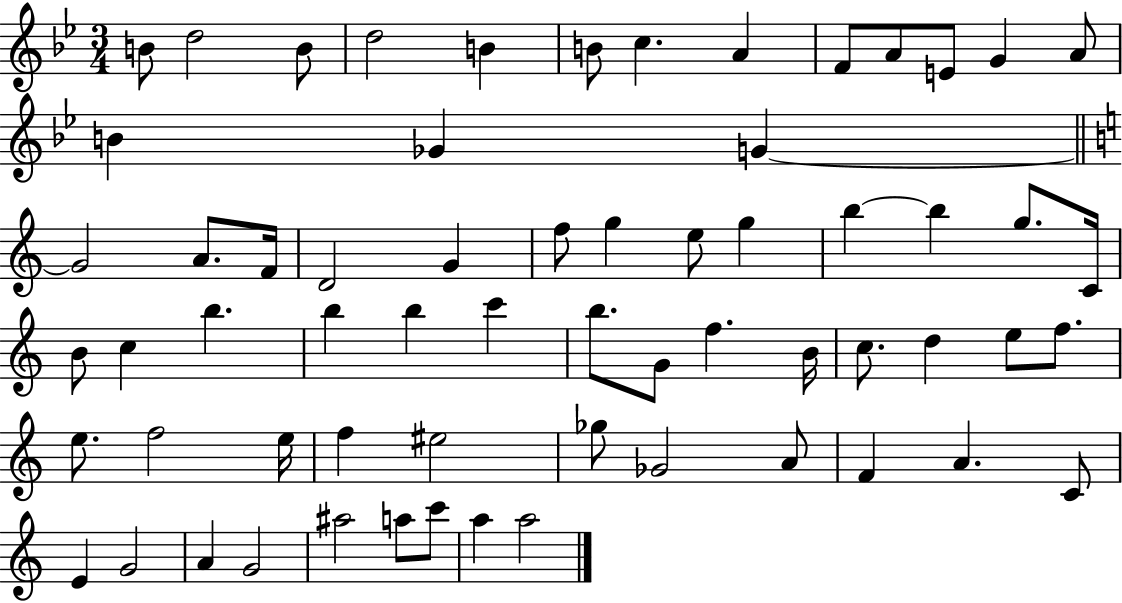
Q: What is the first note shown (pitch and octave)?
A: B4